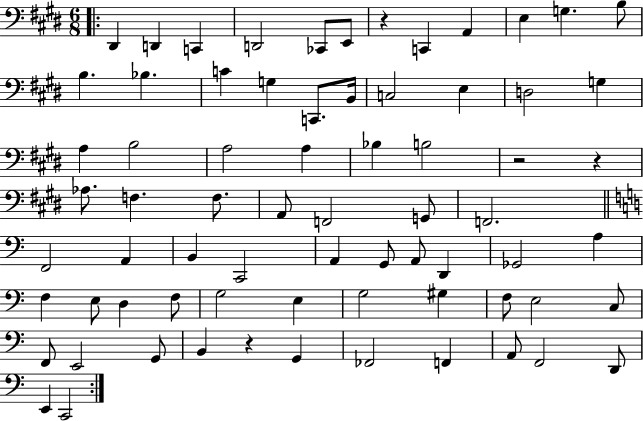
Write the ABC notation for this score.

X:1
T:
M:6/8
L:1/8
K:E clef=bass
|: D,,2 =D,,2 =C,,2 | =D,,4 _C,, E,, | z2 =C,,2 A,,2 | E,2 =G,3 B, |
B,3 _B,3 | =C2 =G,2 =C,,3/2 B,,/2 | =C,4 E,2 | =D,4 =G,2 |
A,2 B,4 | A,4 A,2 | _B,2 =B,4 | z4 z2 |
_A,3/2 =F,3 =F,3/2 | A,, =F,,4 =G,, | =F,,6 ||
K:C clef=bass
F,,4 A,,2 | B,,2 C,,4 | A,,2 G,, A,, D,,2 | _G,,4 A,2 |
F,2 E, D,2 F, | G,4 E,2 | G,4 ^G,2 | F, E,4 C, |
F,, E,,4 G,, | B,,2 z2 G,,2 | _F,,4 =F,,2 | A,, F,,4 D,, |
E,,2 C,,4 :|